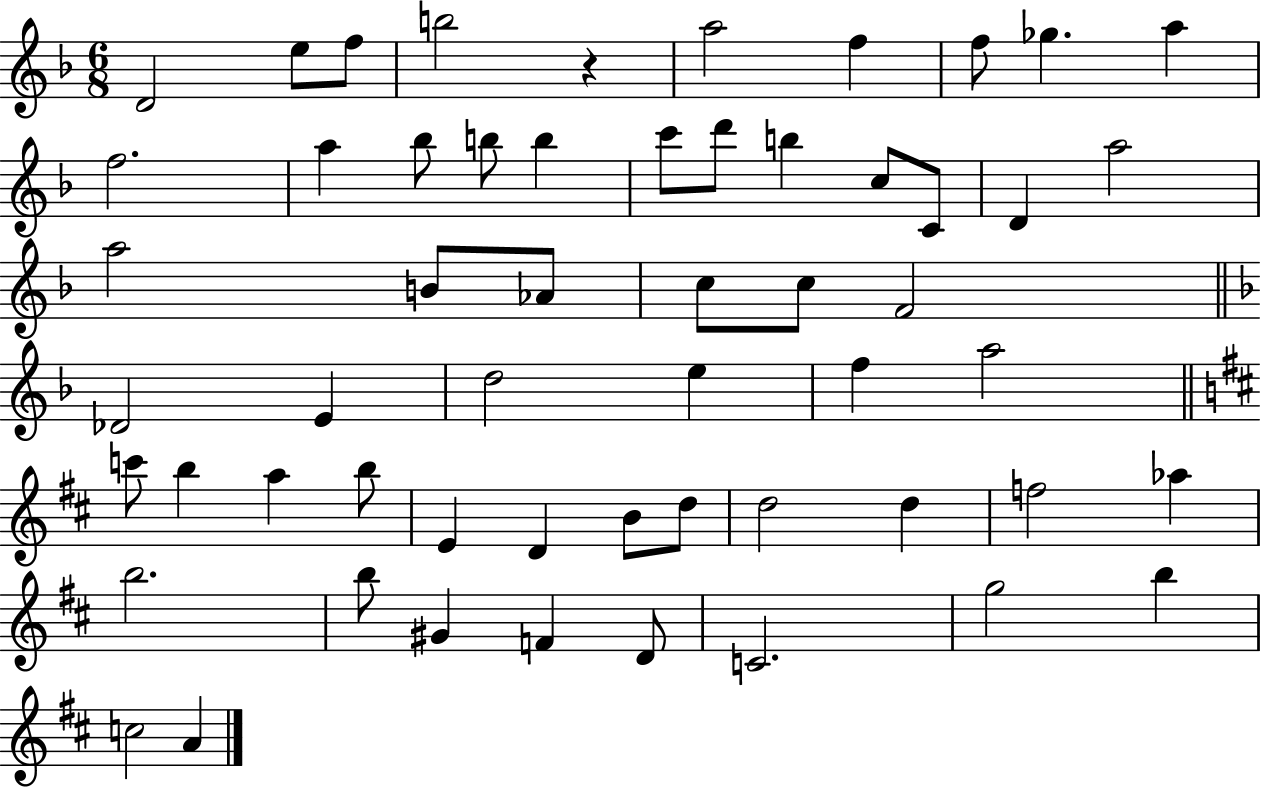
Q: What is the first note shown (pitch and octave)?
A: D4